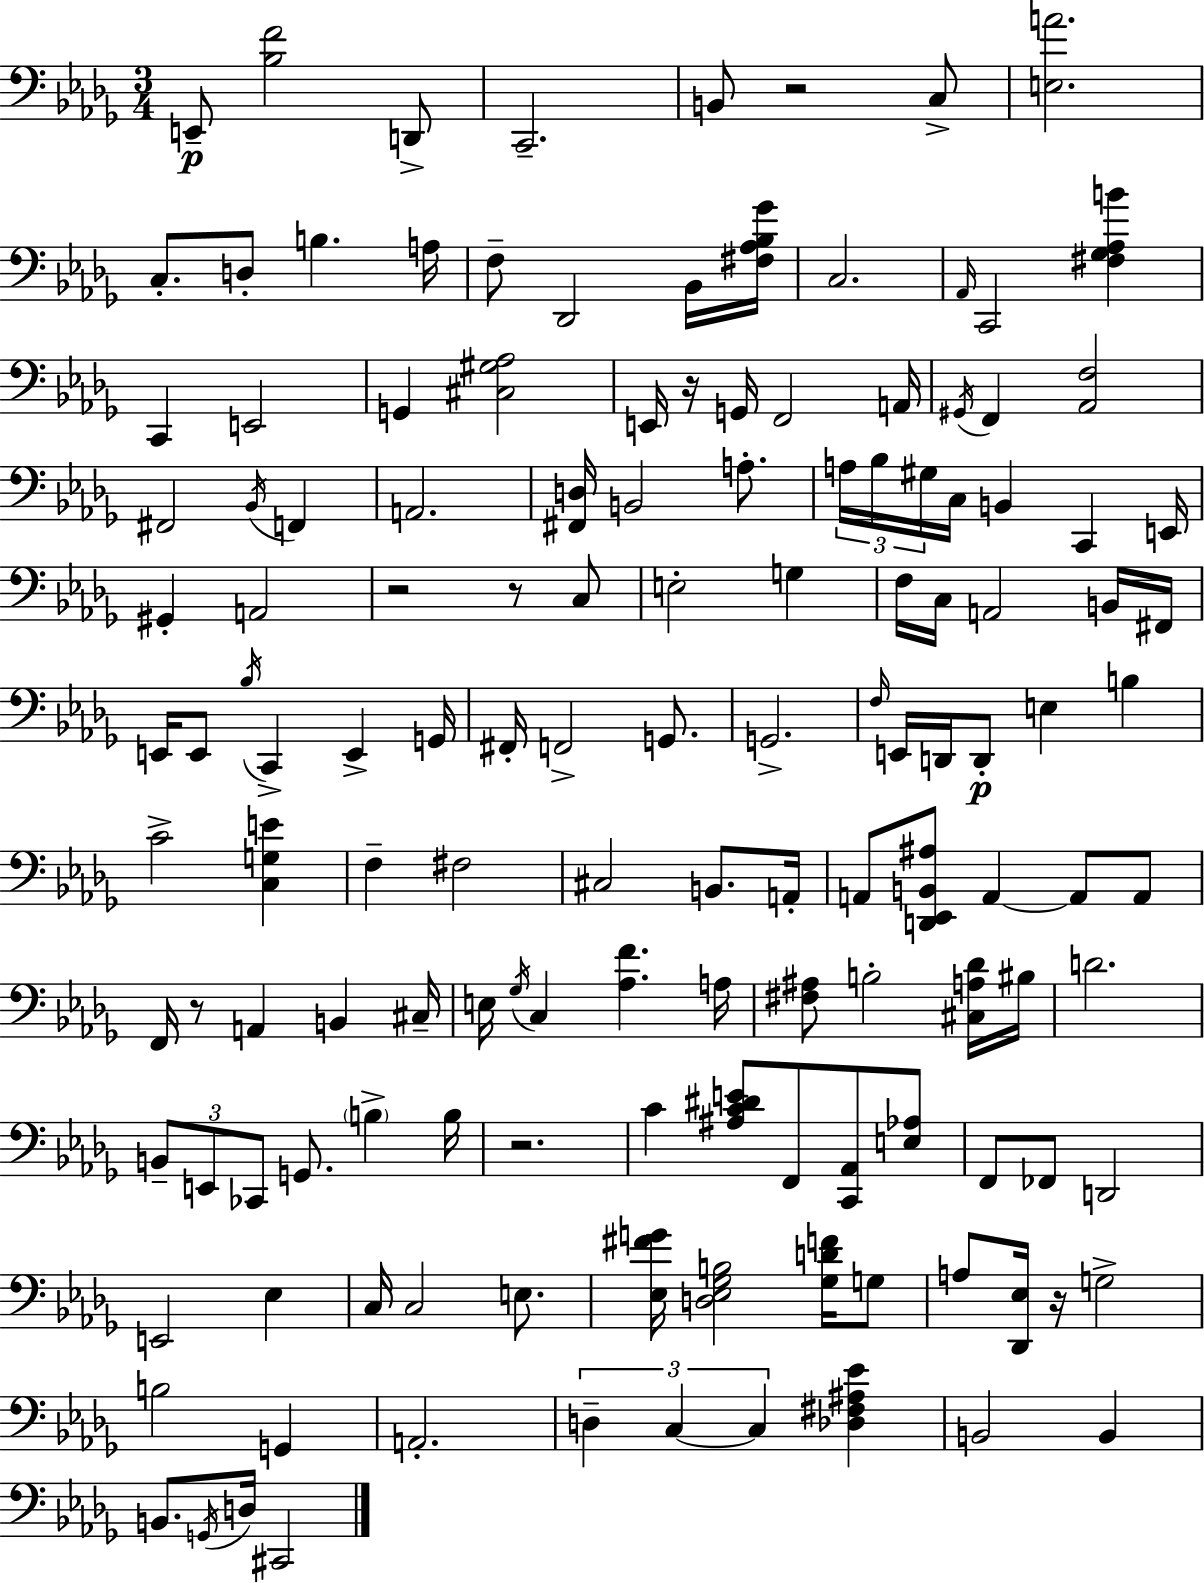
{
  \clef bass
  \numericTimeSignature
  \time 3/4
  \key bes \minor
  e,8--\p <bes f'>2 d,8-> | c,2.-- | b,8 r2 c8-> | <e a'>2. | \break c8.-. d8-. b4. a16 | f8-- des,2 bes,16 <fis aes bes ges'>16 | c2. | \grace { aes,16 } c,2 <fis ges aes b'>4 | \break c,4 e,2 | g,4 <cis gis aes>2 | e,16 r16 g,16 f,2 a,16 | \acciaccatura { gis,16 } f,4 <aes, f>2 | \break fis,2 \acciaccatura { bes,16 } f,4 | a,2. | <fis, d>16 b,2 a8.-. | \tuplet 3/2 { a16 bes16 gis16 } c16 b,4 c,4 e,16 | \break gis,4-. a,2 | r2 r8 c8 | e2-. g4 | f16 c16 a,2 b,16 fis,16 | \break e,16 e,8 \acciaccatura { bes16 } c,4-> e,4-> g,16 | fis,16-. f,2-> g,8. | g,2.-> | \grace { f16 } e,16 d,16 d,8-.\p e4 b4 | \break c'2-> <c g e'>4 | f4-- fis2 | cis2 b,8. a,16-. | a,8 <d, ees, b, ais>8 a,4~ a,8 a,8 | \break f,16 r8 a,4 b,4 cis16-- | e16 \acciaccatura { ges16 } c4 <aes f'>4. a16 | <fis ais>8 b2-. <cis a des'>16 bis16 | d'2. | \break \tuplet 3/2 { b,8-- e,8 ces,8 } g,8. \parenthesize b4-> b16 | r2. | c'4 <ais c' dis' e'>8 f,8 <c, aes,>8 <e aes>8 | f,8 fes,8 d,2 | \break e,2 ees4 | c16 c2 e8. | <ees fis' g'>16 <d ees ges b>2 <ges d' f'>16 g8 | a8 <des, ees>16 r16 g2-> | \break b2 g,4 | a,2.-. | \tuplet 3/2 { d4-- c4~ c4 } <des fis ais ees'>4 | b,2 b,4 | \break b,8. \acciaccatura { g,16 } d16 cis,2 | \bar "|."
}